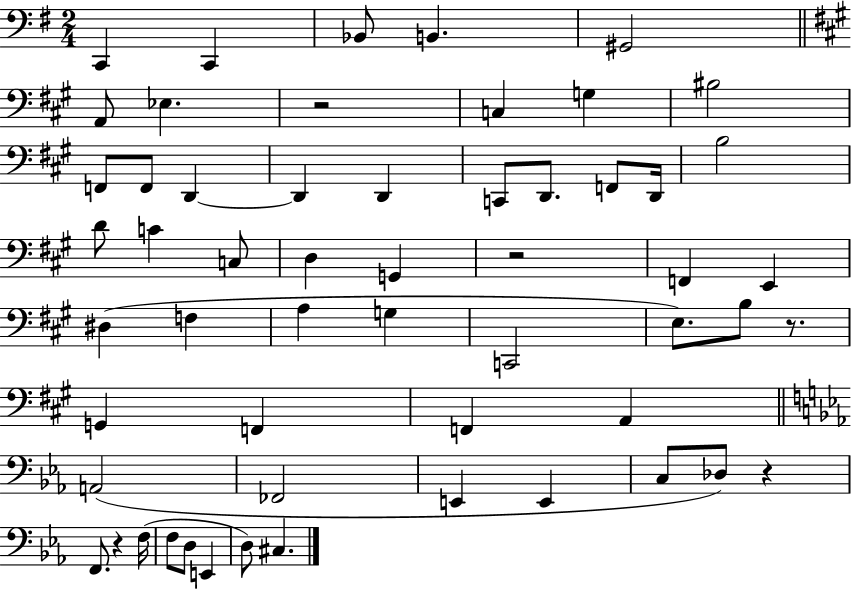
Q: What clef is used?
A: bass